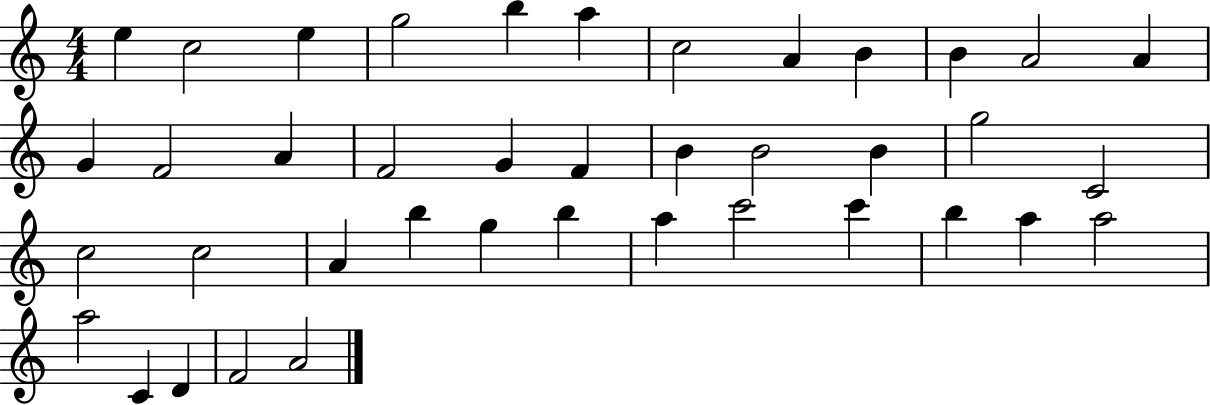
{
  \clef treble
  \numericTimeSignature
  \time 4/4
  \key c \major
  e''4 c''2 e''4 | g''2 b''4 a''4 | c''2 a'4 b'4 | b'4 a'2 a'4 | \break g'4 f'2 a'4 | f'2 g'4 f'4 | b'4 b'2 b'4 | g''2 c'2 | \break c''2 c''2 | a'4 b''4 g''4 b''4 | a''4 c'''2 c'''4 | b''4 a''4 a''2 | \break a''2 c'4 d'4 | f'2 a'2 | \bar "|."
}